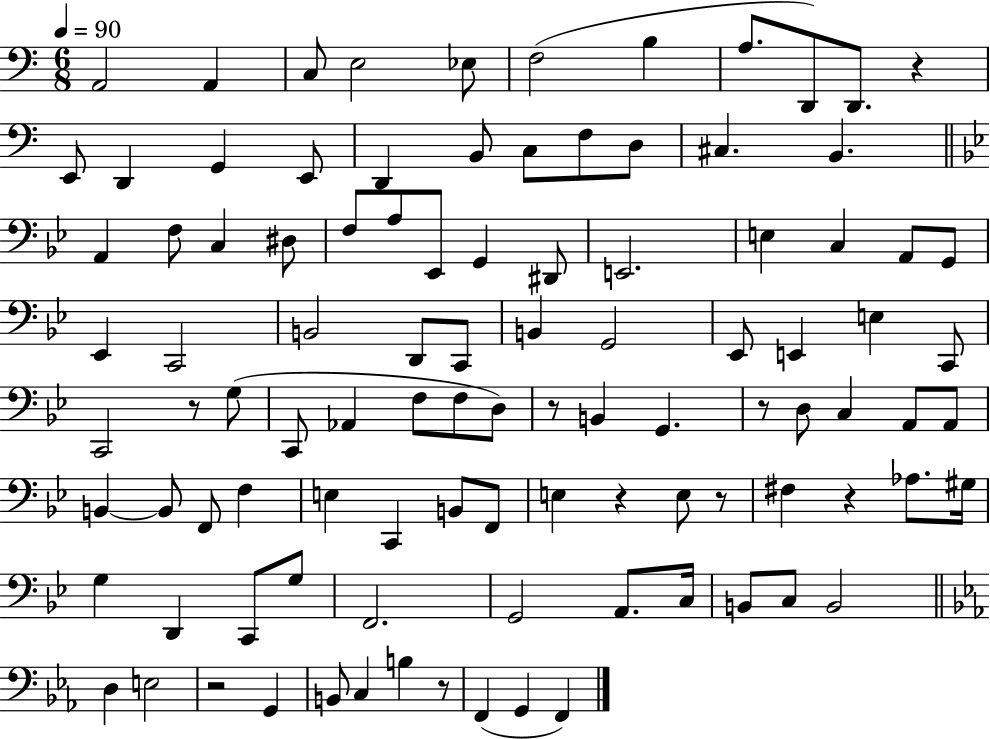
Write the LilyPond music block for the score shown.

{
  \clef bass
  \numericTimeSignature
  \time 6/8
  \key c \major
  \tempo 4 = 90
  a,2 a,4 | c8 e2 ees8 | f2( b4 | a8. d,8) d,8. r4 | \break e,8 d,4 g,4 e,8 | d,4 b,8 c8 f8 d8 | cis4. b,4. | \bar "||" \break \key bes \major a,4 f8 c4 dis8 | f8 a8 ees,8 g,4 dis,8 | e,2. | e4 c4 a,8 g,8 | \break ees,4 c,2 | b,2 d,8 c,8 | b,4 g,2 | ees,8 e,4 e4 c,8 | \break c,2 r8 g8( | c,8 aes,4 f8 f8 d8) | r8 b,4 g,4. | r8 d8 c4 a,8 a,8 | \break b,4~ b,8 f,8 f4 | e4 c,4 b,8 f,8 | e4 r4 e8 r8 | fis4 r4 aes8. gis16 | \break g4 d,4 c,8 g8 | f,2. | g,2 a,8. c16 | b,8 c8 b,2 | \break \bar "||" \break \key ees \major d4 e2 | r2 g,4 | b,8 c4 b4 r8 | f,4( g,4 f,4) | \break \bar "|."
}